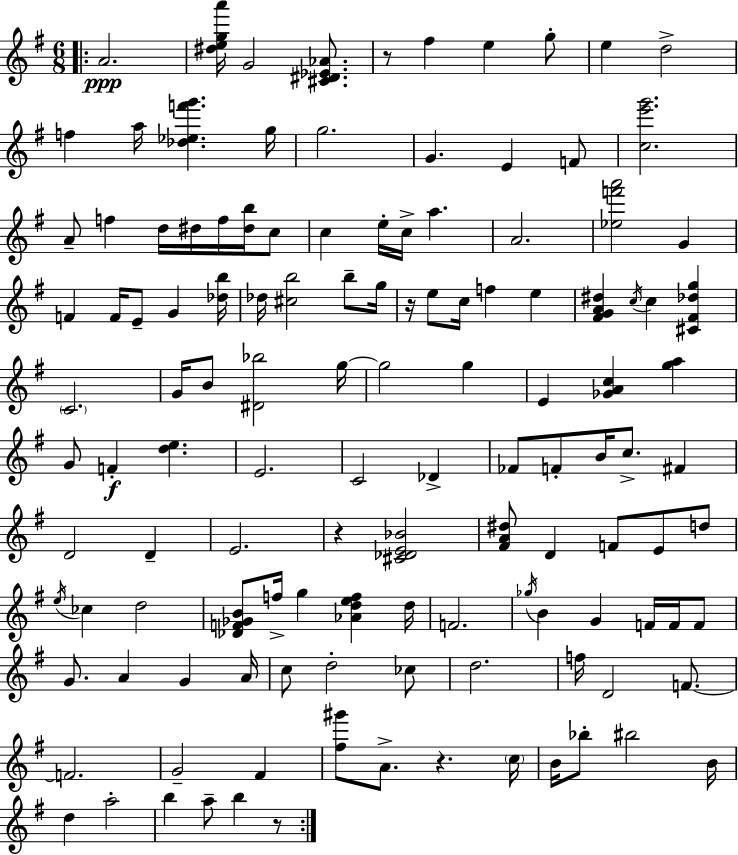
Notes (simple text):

A4/h. [D#5,E5,G5,A6]/s G4/h [C#4,D#4,Eb4,Ab4]/e. R/e F#5/q E5/q G5/e E5/q D5/h F5/q A5/s [Db5,Eb5,F6,G6]/q. G5/s G5/h. G4/q. E4/q F4/e [C5,E6,G6]/h. A4/e F5/q D5/s D#5/s F5/s [D#5,B5]/s C5/e C5/q E5/s C5/s A5/q. A4/h. [Eb5,F6,A6]/h G4/q F4/q F4/s E4/e G4/q [Db5,B5]/s Db5/s [C#5,B5]/h B5/e G5/s R/s E5/e C5/s F5/q E5/q [F#4,G4,A4,D#5]/q {C5/s} C5/q [C#4,F#4,Db5,G5]/q C4/h. G4/s B4/e [D#4,Bb5]/h G5/s G5/h G5/q E4/q [Gb4,A4,C5]/q [G5,A5]/q G4/e F4/q [D5,E5]/q. E4/h. C4/h Db4/q Fb4/e F4/e B4/s C5/e. F#4/q D4/h D4/q E4/h. R/q [C#4,Db4,E4,Bb4]/h [F#4,A4,D#5]/e D4/q F4/e E4/e D5/e {E5/s} Cb5/q D5/h [Db4,F4,Gb4,B4]/e F5/s G5/q [Ab4,D5,E5,F5]/q D5/s F4/h. {Gb5/s} B4/q G4/q F4/s F4/s F4/e G4/e. A4/q G4/q A4/s C5/e D5/h Cb5/e D5/h. F5/s D4/h F4/e. F4/h. G4/h F#4/q [F#5,G#6]/e A4/e. R/q. C5/s B4/s Bb5/e B#5/h B4/s D5/q A5/h B5/q A5/e B5/q R/e